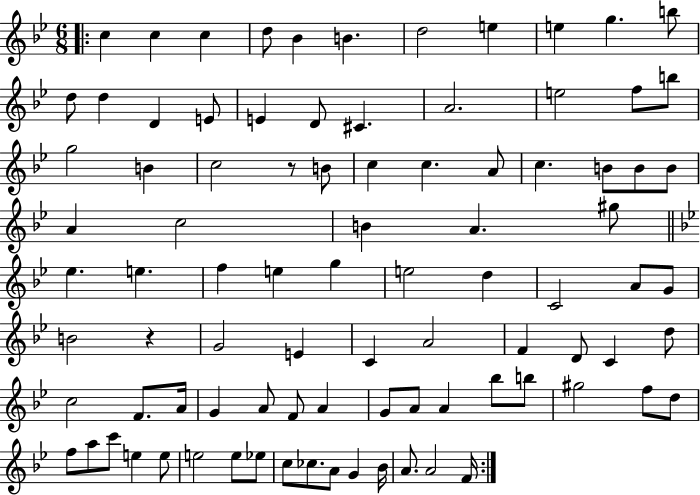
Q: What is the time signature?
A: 6/8